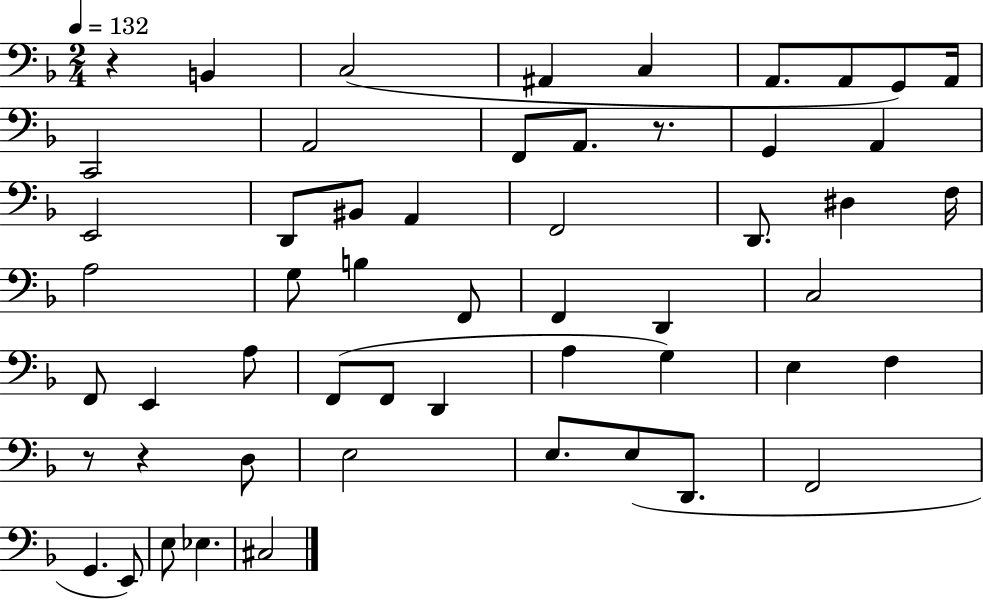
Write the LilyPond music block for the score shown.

{
  \clef bass
  \numericTimeSignature
  \time 2/4
  \key f \major
  \tempo 4 = 132
  r4 b,4 | c2( | ais,4 c4 | a,8. a,8 g,8) a,16 | \break c,2 | a,2 | f,8 a,8. r8. | g,4 a,4 | \break e,2 | d,8 bis,8 a,4 | f,2 | d,8. dis4 f16 | \break a2 | g8 b4 f,8 | f,4 d,4 | c2 | \break f,8 e,4 a8 | f,8( f,8 d,4 | a4 g4) | e4 f4 | \break r8 r4 d8 | e2 | e8. e8( d,8. | f,2 | \break g,4. e,8) | e8 ees4. | cis2 | \bar "|."
}